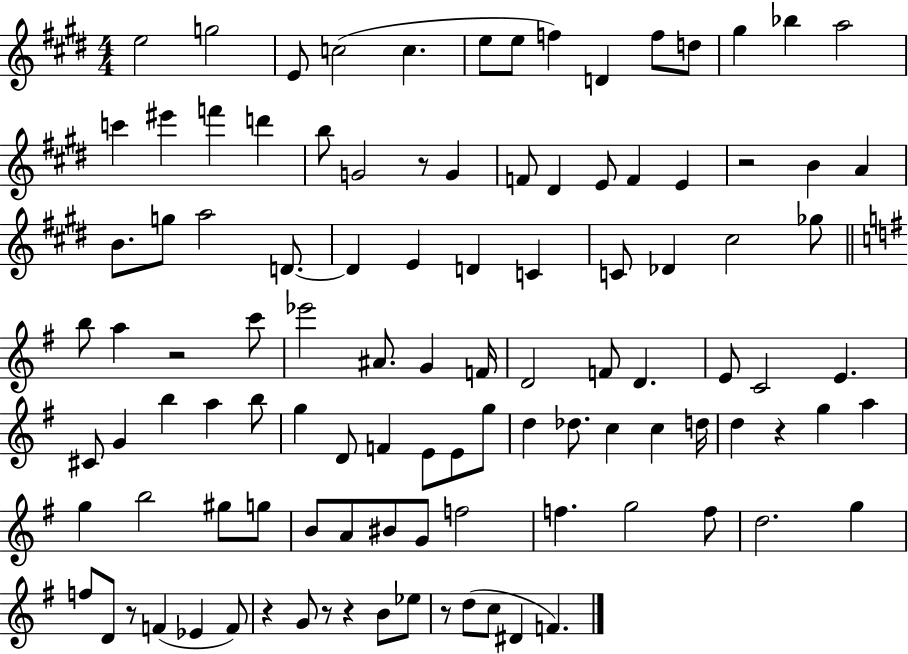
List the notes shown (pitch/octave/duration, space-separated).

E5/h G5/h E4/e C5/h C5/q. E5/e E5/e F5/q D4/q F5/e D5/e G#5/q Bb5/q A5/h C6/q E#6/q F6/q D6/q B5/e G4/h R/e G4/q F4/e D#4/q E4/e F4/q E4/q R/h B4/q A4/q B4/e. G5/e A5/h D4/e. D4/q E4/q D4/q C4/q C4/e Db4/q C#5/h Gb5/e B5/e A5/q R/h C6/e Eb6/h A#4/e. G4/q F4/s D4/h F4/e D4/q. E4/e C4/h E4/q. C#4/e G4/q B5/q A5/q B5/e G5/q D4/e F4/q E4/e E4/e G5/e D5/q Db5/e. C5/q C5/q D5/s D5/q R/q G5/q A5/q G5/q B5/h G#5/e G5/e B4/e A4/e B#4/e G4/e F5/h F5/q. G5/h F5/e D5/h. G5/q F5/e D4/e R/e F4/q Eb4/q F4/e R/q G4/e R/e R/q B4/e Eb5/e R/e D5/e C5/e D#4/q F4/q.